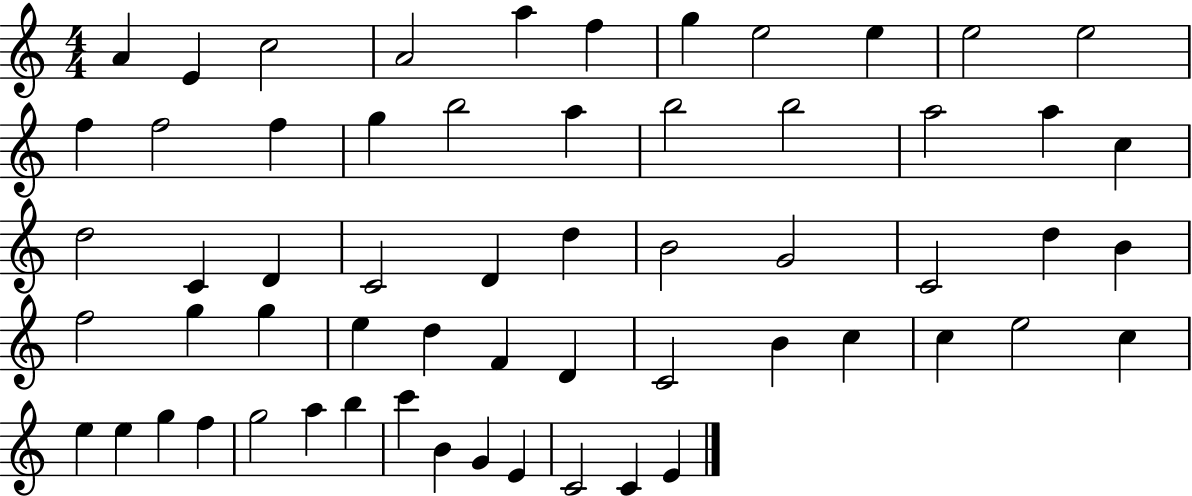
A4/q E4/q C5/h A4/h A5/q F5/q G5/q E5/h E5/q E5/h E5/h F5/q F5/h F5/q G5/q B5/h A5/q B5/h B5/h A5/h A5/q C5/q D5/h C4/q D4/q C4/h D4/q D5/q B4/h G4/h C4/h D5/q B4/q F5/h G5/q G5/q E5/q D5/q F4/q D4/q C4/h B4/q C5/q C5/q E5/h C5/q E5/q E5/q G5/q F5/q G5/h A5/q B5/q C6/q B4/q G4/q E4/q C4/h C4/q E4/q